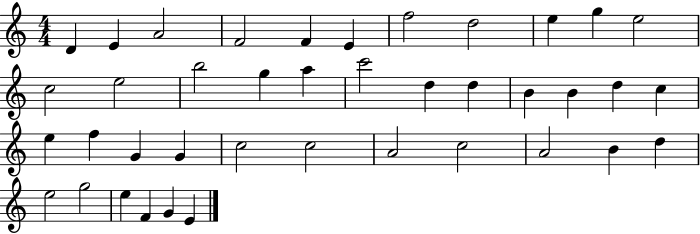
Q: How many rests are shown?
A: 0